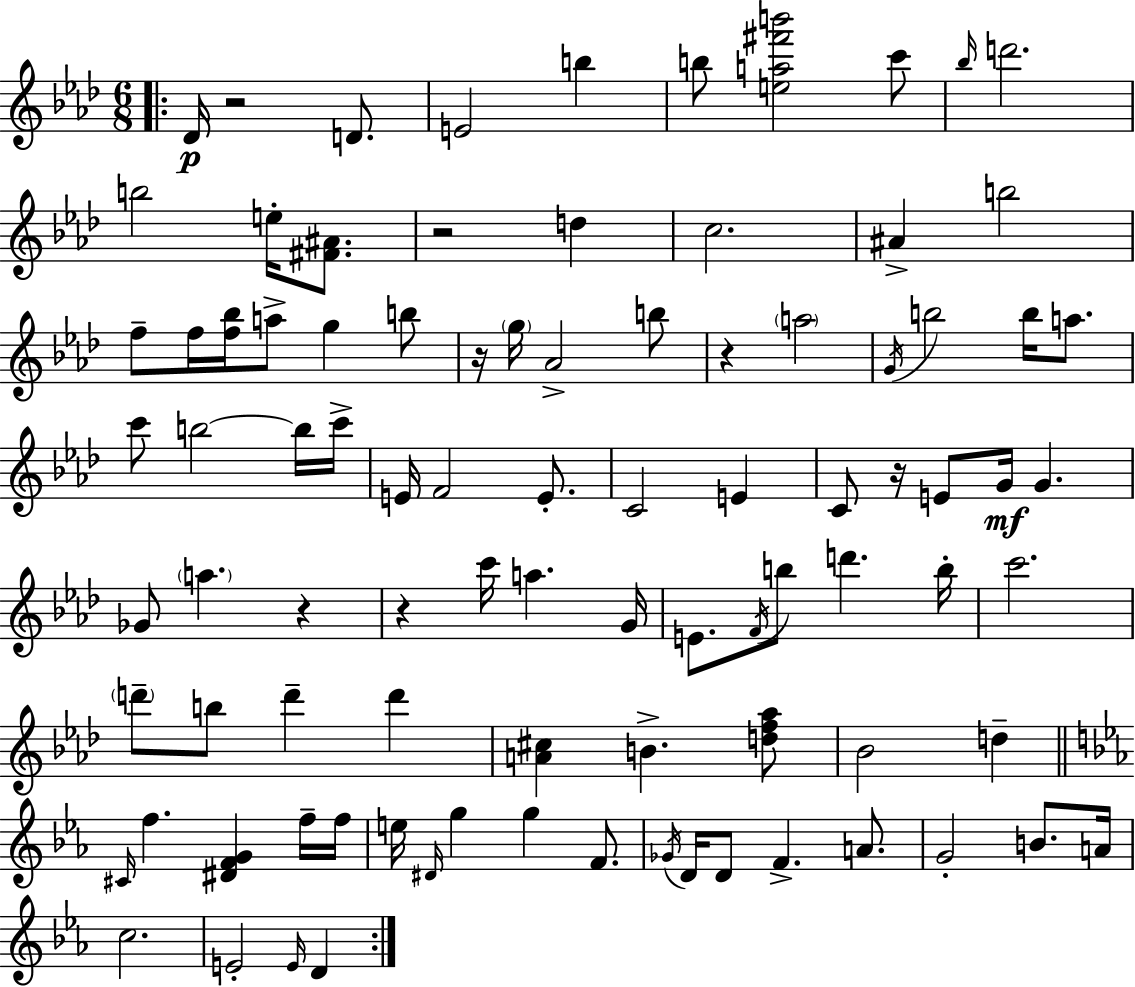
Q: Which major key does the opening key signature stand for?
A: Ab major